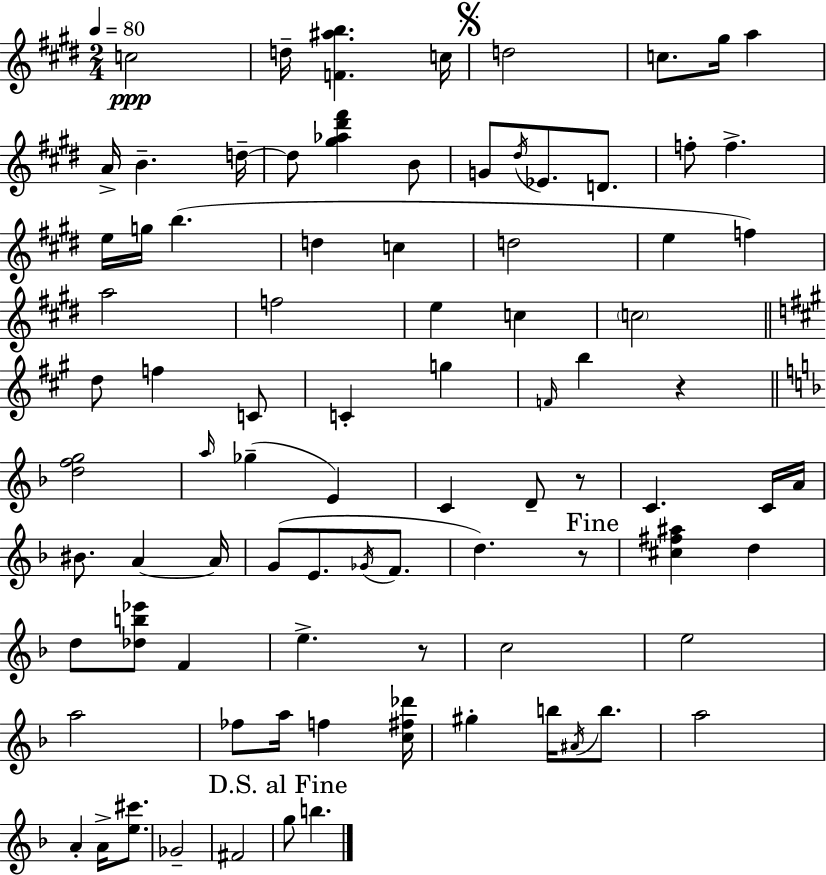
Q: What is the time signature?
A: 2/4